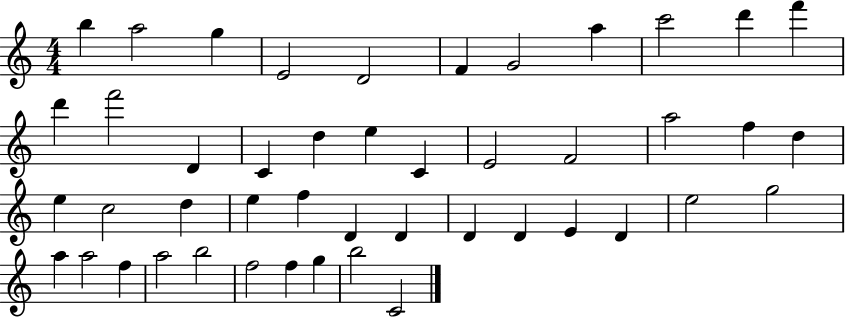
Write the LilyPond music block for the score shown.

{
  \clef treble
  \numericTimeSignature
  \time 4/4
  \key c \major
  b''4 a''2 g''4 | e'2 d'2 | f'4 g'2 a''4 | c'''2 d'''4 f'''4 | \break d'''4 f'''2 d'4 | c'4 d''4 e''4 c'4 | e'2 f'2 | a''2 f''4 d''4 | \break e''4 c''2 d''4 | e''4 f''4 d'4 d'4 | d'4 d'4 e'4 d'4 | e''2 g''2 | \break a''4 a''2 f''4 | a''2 b''2 | f''2 f''4 g''4 | b''2 c'2 | \break \bar "|."
}